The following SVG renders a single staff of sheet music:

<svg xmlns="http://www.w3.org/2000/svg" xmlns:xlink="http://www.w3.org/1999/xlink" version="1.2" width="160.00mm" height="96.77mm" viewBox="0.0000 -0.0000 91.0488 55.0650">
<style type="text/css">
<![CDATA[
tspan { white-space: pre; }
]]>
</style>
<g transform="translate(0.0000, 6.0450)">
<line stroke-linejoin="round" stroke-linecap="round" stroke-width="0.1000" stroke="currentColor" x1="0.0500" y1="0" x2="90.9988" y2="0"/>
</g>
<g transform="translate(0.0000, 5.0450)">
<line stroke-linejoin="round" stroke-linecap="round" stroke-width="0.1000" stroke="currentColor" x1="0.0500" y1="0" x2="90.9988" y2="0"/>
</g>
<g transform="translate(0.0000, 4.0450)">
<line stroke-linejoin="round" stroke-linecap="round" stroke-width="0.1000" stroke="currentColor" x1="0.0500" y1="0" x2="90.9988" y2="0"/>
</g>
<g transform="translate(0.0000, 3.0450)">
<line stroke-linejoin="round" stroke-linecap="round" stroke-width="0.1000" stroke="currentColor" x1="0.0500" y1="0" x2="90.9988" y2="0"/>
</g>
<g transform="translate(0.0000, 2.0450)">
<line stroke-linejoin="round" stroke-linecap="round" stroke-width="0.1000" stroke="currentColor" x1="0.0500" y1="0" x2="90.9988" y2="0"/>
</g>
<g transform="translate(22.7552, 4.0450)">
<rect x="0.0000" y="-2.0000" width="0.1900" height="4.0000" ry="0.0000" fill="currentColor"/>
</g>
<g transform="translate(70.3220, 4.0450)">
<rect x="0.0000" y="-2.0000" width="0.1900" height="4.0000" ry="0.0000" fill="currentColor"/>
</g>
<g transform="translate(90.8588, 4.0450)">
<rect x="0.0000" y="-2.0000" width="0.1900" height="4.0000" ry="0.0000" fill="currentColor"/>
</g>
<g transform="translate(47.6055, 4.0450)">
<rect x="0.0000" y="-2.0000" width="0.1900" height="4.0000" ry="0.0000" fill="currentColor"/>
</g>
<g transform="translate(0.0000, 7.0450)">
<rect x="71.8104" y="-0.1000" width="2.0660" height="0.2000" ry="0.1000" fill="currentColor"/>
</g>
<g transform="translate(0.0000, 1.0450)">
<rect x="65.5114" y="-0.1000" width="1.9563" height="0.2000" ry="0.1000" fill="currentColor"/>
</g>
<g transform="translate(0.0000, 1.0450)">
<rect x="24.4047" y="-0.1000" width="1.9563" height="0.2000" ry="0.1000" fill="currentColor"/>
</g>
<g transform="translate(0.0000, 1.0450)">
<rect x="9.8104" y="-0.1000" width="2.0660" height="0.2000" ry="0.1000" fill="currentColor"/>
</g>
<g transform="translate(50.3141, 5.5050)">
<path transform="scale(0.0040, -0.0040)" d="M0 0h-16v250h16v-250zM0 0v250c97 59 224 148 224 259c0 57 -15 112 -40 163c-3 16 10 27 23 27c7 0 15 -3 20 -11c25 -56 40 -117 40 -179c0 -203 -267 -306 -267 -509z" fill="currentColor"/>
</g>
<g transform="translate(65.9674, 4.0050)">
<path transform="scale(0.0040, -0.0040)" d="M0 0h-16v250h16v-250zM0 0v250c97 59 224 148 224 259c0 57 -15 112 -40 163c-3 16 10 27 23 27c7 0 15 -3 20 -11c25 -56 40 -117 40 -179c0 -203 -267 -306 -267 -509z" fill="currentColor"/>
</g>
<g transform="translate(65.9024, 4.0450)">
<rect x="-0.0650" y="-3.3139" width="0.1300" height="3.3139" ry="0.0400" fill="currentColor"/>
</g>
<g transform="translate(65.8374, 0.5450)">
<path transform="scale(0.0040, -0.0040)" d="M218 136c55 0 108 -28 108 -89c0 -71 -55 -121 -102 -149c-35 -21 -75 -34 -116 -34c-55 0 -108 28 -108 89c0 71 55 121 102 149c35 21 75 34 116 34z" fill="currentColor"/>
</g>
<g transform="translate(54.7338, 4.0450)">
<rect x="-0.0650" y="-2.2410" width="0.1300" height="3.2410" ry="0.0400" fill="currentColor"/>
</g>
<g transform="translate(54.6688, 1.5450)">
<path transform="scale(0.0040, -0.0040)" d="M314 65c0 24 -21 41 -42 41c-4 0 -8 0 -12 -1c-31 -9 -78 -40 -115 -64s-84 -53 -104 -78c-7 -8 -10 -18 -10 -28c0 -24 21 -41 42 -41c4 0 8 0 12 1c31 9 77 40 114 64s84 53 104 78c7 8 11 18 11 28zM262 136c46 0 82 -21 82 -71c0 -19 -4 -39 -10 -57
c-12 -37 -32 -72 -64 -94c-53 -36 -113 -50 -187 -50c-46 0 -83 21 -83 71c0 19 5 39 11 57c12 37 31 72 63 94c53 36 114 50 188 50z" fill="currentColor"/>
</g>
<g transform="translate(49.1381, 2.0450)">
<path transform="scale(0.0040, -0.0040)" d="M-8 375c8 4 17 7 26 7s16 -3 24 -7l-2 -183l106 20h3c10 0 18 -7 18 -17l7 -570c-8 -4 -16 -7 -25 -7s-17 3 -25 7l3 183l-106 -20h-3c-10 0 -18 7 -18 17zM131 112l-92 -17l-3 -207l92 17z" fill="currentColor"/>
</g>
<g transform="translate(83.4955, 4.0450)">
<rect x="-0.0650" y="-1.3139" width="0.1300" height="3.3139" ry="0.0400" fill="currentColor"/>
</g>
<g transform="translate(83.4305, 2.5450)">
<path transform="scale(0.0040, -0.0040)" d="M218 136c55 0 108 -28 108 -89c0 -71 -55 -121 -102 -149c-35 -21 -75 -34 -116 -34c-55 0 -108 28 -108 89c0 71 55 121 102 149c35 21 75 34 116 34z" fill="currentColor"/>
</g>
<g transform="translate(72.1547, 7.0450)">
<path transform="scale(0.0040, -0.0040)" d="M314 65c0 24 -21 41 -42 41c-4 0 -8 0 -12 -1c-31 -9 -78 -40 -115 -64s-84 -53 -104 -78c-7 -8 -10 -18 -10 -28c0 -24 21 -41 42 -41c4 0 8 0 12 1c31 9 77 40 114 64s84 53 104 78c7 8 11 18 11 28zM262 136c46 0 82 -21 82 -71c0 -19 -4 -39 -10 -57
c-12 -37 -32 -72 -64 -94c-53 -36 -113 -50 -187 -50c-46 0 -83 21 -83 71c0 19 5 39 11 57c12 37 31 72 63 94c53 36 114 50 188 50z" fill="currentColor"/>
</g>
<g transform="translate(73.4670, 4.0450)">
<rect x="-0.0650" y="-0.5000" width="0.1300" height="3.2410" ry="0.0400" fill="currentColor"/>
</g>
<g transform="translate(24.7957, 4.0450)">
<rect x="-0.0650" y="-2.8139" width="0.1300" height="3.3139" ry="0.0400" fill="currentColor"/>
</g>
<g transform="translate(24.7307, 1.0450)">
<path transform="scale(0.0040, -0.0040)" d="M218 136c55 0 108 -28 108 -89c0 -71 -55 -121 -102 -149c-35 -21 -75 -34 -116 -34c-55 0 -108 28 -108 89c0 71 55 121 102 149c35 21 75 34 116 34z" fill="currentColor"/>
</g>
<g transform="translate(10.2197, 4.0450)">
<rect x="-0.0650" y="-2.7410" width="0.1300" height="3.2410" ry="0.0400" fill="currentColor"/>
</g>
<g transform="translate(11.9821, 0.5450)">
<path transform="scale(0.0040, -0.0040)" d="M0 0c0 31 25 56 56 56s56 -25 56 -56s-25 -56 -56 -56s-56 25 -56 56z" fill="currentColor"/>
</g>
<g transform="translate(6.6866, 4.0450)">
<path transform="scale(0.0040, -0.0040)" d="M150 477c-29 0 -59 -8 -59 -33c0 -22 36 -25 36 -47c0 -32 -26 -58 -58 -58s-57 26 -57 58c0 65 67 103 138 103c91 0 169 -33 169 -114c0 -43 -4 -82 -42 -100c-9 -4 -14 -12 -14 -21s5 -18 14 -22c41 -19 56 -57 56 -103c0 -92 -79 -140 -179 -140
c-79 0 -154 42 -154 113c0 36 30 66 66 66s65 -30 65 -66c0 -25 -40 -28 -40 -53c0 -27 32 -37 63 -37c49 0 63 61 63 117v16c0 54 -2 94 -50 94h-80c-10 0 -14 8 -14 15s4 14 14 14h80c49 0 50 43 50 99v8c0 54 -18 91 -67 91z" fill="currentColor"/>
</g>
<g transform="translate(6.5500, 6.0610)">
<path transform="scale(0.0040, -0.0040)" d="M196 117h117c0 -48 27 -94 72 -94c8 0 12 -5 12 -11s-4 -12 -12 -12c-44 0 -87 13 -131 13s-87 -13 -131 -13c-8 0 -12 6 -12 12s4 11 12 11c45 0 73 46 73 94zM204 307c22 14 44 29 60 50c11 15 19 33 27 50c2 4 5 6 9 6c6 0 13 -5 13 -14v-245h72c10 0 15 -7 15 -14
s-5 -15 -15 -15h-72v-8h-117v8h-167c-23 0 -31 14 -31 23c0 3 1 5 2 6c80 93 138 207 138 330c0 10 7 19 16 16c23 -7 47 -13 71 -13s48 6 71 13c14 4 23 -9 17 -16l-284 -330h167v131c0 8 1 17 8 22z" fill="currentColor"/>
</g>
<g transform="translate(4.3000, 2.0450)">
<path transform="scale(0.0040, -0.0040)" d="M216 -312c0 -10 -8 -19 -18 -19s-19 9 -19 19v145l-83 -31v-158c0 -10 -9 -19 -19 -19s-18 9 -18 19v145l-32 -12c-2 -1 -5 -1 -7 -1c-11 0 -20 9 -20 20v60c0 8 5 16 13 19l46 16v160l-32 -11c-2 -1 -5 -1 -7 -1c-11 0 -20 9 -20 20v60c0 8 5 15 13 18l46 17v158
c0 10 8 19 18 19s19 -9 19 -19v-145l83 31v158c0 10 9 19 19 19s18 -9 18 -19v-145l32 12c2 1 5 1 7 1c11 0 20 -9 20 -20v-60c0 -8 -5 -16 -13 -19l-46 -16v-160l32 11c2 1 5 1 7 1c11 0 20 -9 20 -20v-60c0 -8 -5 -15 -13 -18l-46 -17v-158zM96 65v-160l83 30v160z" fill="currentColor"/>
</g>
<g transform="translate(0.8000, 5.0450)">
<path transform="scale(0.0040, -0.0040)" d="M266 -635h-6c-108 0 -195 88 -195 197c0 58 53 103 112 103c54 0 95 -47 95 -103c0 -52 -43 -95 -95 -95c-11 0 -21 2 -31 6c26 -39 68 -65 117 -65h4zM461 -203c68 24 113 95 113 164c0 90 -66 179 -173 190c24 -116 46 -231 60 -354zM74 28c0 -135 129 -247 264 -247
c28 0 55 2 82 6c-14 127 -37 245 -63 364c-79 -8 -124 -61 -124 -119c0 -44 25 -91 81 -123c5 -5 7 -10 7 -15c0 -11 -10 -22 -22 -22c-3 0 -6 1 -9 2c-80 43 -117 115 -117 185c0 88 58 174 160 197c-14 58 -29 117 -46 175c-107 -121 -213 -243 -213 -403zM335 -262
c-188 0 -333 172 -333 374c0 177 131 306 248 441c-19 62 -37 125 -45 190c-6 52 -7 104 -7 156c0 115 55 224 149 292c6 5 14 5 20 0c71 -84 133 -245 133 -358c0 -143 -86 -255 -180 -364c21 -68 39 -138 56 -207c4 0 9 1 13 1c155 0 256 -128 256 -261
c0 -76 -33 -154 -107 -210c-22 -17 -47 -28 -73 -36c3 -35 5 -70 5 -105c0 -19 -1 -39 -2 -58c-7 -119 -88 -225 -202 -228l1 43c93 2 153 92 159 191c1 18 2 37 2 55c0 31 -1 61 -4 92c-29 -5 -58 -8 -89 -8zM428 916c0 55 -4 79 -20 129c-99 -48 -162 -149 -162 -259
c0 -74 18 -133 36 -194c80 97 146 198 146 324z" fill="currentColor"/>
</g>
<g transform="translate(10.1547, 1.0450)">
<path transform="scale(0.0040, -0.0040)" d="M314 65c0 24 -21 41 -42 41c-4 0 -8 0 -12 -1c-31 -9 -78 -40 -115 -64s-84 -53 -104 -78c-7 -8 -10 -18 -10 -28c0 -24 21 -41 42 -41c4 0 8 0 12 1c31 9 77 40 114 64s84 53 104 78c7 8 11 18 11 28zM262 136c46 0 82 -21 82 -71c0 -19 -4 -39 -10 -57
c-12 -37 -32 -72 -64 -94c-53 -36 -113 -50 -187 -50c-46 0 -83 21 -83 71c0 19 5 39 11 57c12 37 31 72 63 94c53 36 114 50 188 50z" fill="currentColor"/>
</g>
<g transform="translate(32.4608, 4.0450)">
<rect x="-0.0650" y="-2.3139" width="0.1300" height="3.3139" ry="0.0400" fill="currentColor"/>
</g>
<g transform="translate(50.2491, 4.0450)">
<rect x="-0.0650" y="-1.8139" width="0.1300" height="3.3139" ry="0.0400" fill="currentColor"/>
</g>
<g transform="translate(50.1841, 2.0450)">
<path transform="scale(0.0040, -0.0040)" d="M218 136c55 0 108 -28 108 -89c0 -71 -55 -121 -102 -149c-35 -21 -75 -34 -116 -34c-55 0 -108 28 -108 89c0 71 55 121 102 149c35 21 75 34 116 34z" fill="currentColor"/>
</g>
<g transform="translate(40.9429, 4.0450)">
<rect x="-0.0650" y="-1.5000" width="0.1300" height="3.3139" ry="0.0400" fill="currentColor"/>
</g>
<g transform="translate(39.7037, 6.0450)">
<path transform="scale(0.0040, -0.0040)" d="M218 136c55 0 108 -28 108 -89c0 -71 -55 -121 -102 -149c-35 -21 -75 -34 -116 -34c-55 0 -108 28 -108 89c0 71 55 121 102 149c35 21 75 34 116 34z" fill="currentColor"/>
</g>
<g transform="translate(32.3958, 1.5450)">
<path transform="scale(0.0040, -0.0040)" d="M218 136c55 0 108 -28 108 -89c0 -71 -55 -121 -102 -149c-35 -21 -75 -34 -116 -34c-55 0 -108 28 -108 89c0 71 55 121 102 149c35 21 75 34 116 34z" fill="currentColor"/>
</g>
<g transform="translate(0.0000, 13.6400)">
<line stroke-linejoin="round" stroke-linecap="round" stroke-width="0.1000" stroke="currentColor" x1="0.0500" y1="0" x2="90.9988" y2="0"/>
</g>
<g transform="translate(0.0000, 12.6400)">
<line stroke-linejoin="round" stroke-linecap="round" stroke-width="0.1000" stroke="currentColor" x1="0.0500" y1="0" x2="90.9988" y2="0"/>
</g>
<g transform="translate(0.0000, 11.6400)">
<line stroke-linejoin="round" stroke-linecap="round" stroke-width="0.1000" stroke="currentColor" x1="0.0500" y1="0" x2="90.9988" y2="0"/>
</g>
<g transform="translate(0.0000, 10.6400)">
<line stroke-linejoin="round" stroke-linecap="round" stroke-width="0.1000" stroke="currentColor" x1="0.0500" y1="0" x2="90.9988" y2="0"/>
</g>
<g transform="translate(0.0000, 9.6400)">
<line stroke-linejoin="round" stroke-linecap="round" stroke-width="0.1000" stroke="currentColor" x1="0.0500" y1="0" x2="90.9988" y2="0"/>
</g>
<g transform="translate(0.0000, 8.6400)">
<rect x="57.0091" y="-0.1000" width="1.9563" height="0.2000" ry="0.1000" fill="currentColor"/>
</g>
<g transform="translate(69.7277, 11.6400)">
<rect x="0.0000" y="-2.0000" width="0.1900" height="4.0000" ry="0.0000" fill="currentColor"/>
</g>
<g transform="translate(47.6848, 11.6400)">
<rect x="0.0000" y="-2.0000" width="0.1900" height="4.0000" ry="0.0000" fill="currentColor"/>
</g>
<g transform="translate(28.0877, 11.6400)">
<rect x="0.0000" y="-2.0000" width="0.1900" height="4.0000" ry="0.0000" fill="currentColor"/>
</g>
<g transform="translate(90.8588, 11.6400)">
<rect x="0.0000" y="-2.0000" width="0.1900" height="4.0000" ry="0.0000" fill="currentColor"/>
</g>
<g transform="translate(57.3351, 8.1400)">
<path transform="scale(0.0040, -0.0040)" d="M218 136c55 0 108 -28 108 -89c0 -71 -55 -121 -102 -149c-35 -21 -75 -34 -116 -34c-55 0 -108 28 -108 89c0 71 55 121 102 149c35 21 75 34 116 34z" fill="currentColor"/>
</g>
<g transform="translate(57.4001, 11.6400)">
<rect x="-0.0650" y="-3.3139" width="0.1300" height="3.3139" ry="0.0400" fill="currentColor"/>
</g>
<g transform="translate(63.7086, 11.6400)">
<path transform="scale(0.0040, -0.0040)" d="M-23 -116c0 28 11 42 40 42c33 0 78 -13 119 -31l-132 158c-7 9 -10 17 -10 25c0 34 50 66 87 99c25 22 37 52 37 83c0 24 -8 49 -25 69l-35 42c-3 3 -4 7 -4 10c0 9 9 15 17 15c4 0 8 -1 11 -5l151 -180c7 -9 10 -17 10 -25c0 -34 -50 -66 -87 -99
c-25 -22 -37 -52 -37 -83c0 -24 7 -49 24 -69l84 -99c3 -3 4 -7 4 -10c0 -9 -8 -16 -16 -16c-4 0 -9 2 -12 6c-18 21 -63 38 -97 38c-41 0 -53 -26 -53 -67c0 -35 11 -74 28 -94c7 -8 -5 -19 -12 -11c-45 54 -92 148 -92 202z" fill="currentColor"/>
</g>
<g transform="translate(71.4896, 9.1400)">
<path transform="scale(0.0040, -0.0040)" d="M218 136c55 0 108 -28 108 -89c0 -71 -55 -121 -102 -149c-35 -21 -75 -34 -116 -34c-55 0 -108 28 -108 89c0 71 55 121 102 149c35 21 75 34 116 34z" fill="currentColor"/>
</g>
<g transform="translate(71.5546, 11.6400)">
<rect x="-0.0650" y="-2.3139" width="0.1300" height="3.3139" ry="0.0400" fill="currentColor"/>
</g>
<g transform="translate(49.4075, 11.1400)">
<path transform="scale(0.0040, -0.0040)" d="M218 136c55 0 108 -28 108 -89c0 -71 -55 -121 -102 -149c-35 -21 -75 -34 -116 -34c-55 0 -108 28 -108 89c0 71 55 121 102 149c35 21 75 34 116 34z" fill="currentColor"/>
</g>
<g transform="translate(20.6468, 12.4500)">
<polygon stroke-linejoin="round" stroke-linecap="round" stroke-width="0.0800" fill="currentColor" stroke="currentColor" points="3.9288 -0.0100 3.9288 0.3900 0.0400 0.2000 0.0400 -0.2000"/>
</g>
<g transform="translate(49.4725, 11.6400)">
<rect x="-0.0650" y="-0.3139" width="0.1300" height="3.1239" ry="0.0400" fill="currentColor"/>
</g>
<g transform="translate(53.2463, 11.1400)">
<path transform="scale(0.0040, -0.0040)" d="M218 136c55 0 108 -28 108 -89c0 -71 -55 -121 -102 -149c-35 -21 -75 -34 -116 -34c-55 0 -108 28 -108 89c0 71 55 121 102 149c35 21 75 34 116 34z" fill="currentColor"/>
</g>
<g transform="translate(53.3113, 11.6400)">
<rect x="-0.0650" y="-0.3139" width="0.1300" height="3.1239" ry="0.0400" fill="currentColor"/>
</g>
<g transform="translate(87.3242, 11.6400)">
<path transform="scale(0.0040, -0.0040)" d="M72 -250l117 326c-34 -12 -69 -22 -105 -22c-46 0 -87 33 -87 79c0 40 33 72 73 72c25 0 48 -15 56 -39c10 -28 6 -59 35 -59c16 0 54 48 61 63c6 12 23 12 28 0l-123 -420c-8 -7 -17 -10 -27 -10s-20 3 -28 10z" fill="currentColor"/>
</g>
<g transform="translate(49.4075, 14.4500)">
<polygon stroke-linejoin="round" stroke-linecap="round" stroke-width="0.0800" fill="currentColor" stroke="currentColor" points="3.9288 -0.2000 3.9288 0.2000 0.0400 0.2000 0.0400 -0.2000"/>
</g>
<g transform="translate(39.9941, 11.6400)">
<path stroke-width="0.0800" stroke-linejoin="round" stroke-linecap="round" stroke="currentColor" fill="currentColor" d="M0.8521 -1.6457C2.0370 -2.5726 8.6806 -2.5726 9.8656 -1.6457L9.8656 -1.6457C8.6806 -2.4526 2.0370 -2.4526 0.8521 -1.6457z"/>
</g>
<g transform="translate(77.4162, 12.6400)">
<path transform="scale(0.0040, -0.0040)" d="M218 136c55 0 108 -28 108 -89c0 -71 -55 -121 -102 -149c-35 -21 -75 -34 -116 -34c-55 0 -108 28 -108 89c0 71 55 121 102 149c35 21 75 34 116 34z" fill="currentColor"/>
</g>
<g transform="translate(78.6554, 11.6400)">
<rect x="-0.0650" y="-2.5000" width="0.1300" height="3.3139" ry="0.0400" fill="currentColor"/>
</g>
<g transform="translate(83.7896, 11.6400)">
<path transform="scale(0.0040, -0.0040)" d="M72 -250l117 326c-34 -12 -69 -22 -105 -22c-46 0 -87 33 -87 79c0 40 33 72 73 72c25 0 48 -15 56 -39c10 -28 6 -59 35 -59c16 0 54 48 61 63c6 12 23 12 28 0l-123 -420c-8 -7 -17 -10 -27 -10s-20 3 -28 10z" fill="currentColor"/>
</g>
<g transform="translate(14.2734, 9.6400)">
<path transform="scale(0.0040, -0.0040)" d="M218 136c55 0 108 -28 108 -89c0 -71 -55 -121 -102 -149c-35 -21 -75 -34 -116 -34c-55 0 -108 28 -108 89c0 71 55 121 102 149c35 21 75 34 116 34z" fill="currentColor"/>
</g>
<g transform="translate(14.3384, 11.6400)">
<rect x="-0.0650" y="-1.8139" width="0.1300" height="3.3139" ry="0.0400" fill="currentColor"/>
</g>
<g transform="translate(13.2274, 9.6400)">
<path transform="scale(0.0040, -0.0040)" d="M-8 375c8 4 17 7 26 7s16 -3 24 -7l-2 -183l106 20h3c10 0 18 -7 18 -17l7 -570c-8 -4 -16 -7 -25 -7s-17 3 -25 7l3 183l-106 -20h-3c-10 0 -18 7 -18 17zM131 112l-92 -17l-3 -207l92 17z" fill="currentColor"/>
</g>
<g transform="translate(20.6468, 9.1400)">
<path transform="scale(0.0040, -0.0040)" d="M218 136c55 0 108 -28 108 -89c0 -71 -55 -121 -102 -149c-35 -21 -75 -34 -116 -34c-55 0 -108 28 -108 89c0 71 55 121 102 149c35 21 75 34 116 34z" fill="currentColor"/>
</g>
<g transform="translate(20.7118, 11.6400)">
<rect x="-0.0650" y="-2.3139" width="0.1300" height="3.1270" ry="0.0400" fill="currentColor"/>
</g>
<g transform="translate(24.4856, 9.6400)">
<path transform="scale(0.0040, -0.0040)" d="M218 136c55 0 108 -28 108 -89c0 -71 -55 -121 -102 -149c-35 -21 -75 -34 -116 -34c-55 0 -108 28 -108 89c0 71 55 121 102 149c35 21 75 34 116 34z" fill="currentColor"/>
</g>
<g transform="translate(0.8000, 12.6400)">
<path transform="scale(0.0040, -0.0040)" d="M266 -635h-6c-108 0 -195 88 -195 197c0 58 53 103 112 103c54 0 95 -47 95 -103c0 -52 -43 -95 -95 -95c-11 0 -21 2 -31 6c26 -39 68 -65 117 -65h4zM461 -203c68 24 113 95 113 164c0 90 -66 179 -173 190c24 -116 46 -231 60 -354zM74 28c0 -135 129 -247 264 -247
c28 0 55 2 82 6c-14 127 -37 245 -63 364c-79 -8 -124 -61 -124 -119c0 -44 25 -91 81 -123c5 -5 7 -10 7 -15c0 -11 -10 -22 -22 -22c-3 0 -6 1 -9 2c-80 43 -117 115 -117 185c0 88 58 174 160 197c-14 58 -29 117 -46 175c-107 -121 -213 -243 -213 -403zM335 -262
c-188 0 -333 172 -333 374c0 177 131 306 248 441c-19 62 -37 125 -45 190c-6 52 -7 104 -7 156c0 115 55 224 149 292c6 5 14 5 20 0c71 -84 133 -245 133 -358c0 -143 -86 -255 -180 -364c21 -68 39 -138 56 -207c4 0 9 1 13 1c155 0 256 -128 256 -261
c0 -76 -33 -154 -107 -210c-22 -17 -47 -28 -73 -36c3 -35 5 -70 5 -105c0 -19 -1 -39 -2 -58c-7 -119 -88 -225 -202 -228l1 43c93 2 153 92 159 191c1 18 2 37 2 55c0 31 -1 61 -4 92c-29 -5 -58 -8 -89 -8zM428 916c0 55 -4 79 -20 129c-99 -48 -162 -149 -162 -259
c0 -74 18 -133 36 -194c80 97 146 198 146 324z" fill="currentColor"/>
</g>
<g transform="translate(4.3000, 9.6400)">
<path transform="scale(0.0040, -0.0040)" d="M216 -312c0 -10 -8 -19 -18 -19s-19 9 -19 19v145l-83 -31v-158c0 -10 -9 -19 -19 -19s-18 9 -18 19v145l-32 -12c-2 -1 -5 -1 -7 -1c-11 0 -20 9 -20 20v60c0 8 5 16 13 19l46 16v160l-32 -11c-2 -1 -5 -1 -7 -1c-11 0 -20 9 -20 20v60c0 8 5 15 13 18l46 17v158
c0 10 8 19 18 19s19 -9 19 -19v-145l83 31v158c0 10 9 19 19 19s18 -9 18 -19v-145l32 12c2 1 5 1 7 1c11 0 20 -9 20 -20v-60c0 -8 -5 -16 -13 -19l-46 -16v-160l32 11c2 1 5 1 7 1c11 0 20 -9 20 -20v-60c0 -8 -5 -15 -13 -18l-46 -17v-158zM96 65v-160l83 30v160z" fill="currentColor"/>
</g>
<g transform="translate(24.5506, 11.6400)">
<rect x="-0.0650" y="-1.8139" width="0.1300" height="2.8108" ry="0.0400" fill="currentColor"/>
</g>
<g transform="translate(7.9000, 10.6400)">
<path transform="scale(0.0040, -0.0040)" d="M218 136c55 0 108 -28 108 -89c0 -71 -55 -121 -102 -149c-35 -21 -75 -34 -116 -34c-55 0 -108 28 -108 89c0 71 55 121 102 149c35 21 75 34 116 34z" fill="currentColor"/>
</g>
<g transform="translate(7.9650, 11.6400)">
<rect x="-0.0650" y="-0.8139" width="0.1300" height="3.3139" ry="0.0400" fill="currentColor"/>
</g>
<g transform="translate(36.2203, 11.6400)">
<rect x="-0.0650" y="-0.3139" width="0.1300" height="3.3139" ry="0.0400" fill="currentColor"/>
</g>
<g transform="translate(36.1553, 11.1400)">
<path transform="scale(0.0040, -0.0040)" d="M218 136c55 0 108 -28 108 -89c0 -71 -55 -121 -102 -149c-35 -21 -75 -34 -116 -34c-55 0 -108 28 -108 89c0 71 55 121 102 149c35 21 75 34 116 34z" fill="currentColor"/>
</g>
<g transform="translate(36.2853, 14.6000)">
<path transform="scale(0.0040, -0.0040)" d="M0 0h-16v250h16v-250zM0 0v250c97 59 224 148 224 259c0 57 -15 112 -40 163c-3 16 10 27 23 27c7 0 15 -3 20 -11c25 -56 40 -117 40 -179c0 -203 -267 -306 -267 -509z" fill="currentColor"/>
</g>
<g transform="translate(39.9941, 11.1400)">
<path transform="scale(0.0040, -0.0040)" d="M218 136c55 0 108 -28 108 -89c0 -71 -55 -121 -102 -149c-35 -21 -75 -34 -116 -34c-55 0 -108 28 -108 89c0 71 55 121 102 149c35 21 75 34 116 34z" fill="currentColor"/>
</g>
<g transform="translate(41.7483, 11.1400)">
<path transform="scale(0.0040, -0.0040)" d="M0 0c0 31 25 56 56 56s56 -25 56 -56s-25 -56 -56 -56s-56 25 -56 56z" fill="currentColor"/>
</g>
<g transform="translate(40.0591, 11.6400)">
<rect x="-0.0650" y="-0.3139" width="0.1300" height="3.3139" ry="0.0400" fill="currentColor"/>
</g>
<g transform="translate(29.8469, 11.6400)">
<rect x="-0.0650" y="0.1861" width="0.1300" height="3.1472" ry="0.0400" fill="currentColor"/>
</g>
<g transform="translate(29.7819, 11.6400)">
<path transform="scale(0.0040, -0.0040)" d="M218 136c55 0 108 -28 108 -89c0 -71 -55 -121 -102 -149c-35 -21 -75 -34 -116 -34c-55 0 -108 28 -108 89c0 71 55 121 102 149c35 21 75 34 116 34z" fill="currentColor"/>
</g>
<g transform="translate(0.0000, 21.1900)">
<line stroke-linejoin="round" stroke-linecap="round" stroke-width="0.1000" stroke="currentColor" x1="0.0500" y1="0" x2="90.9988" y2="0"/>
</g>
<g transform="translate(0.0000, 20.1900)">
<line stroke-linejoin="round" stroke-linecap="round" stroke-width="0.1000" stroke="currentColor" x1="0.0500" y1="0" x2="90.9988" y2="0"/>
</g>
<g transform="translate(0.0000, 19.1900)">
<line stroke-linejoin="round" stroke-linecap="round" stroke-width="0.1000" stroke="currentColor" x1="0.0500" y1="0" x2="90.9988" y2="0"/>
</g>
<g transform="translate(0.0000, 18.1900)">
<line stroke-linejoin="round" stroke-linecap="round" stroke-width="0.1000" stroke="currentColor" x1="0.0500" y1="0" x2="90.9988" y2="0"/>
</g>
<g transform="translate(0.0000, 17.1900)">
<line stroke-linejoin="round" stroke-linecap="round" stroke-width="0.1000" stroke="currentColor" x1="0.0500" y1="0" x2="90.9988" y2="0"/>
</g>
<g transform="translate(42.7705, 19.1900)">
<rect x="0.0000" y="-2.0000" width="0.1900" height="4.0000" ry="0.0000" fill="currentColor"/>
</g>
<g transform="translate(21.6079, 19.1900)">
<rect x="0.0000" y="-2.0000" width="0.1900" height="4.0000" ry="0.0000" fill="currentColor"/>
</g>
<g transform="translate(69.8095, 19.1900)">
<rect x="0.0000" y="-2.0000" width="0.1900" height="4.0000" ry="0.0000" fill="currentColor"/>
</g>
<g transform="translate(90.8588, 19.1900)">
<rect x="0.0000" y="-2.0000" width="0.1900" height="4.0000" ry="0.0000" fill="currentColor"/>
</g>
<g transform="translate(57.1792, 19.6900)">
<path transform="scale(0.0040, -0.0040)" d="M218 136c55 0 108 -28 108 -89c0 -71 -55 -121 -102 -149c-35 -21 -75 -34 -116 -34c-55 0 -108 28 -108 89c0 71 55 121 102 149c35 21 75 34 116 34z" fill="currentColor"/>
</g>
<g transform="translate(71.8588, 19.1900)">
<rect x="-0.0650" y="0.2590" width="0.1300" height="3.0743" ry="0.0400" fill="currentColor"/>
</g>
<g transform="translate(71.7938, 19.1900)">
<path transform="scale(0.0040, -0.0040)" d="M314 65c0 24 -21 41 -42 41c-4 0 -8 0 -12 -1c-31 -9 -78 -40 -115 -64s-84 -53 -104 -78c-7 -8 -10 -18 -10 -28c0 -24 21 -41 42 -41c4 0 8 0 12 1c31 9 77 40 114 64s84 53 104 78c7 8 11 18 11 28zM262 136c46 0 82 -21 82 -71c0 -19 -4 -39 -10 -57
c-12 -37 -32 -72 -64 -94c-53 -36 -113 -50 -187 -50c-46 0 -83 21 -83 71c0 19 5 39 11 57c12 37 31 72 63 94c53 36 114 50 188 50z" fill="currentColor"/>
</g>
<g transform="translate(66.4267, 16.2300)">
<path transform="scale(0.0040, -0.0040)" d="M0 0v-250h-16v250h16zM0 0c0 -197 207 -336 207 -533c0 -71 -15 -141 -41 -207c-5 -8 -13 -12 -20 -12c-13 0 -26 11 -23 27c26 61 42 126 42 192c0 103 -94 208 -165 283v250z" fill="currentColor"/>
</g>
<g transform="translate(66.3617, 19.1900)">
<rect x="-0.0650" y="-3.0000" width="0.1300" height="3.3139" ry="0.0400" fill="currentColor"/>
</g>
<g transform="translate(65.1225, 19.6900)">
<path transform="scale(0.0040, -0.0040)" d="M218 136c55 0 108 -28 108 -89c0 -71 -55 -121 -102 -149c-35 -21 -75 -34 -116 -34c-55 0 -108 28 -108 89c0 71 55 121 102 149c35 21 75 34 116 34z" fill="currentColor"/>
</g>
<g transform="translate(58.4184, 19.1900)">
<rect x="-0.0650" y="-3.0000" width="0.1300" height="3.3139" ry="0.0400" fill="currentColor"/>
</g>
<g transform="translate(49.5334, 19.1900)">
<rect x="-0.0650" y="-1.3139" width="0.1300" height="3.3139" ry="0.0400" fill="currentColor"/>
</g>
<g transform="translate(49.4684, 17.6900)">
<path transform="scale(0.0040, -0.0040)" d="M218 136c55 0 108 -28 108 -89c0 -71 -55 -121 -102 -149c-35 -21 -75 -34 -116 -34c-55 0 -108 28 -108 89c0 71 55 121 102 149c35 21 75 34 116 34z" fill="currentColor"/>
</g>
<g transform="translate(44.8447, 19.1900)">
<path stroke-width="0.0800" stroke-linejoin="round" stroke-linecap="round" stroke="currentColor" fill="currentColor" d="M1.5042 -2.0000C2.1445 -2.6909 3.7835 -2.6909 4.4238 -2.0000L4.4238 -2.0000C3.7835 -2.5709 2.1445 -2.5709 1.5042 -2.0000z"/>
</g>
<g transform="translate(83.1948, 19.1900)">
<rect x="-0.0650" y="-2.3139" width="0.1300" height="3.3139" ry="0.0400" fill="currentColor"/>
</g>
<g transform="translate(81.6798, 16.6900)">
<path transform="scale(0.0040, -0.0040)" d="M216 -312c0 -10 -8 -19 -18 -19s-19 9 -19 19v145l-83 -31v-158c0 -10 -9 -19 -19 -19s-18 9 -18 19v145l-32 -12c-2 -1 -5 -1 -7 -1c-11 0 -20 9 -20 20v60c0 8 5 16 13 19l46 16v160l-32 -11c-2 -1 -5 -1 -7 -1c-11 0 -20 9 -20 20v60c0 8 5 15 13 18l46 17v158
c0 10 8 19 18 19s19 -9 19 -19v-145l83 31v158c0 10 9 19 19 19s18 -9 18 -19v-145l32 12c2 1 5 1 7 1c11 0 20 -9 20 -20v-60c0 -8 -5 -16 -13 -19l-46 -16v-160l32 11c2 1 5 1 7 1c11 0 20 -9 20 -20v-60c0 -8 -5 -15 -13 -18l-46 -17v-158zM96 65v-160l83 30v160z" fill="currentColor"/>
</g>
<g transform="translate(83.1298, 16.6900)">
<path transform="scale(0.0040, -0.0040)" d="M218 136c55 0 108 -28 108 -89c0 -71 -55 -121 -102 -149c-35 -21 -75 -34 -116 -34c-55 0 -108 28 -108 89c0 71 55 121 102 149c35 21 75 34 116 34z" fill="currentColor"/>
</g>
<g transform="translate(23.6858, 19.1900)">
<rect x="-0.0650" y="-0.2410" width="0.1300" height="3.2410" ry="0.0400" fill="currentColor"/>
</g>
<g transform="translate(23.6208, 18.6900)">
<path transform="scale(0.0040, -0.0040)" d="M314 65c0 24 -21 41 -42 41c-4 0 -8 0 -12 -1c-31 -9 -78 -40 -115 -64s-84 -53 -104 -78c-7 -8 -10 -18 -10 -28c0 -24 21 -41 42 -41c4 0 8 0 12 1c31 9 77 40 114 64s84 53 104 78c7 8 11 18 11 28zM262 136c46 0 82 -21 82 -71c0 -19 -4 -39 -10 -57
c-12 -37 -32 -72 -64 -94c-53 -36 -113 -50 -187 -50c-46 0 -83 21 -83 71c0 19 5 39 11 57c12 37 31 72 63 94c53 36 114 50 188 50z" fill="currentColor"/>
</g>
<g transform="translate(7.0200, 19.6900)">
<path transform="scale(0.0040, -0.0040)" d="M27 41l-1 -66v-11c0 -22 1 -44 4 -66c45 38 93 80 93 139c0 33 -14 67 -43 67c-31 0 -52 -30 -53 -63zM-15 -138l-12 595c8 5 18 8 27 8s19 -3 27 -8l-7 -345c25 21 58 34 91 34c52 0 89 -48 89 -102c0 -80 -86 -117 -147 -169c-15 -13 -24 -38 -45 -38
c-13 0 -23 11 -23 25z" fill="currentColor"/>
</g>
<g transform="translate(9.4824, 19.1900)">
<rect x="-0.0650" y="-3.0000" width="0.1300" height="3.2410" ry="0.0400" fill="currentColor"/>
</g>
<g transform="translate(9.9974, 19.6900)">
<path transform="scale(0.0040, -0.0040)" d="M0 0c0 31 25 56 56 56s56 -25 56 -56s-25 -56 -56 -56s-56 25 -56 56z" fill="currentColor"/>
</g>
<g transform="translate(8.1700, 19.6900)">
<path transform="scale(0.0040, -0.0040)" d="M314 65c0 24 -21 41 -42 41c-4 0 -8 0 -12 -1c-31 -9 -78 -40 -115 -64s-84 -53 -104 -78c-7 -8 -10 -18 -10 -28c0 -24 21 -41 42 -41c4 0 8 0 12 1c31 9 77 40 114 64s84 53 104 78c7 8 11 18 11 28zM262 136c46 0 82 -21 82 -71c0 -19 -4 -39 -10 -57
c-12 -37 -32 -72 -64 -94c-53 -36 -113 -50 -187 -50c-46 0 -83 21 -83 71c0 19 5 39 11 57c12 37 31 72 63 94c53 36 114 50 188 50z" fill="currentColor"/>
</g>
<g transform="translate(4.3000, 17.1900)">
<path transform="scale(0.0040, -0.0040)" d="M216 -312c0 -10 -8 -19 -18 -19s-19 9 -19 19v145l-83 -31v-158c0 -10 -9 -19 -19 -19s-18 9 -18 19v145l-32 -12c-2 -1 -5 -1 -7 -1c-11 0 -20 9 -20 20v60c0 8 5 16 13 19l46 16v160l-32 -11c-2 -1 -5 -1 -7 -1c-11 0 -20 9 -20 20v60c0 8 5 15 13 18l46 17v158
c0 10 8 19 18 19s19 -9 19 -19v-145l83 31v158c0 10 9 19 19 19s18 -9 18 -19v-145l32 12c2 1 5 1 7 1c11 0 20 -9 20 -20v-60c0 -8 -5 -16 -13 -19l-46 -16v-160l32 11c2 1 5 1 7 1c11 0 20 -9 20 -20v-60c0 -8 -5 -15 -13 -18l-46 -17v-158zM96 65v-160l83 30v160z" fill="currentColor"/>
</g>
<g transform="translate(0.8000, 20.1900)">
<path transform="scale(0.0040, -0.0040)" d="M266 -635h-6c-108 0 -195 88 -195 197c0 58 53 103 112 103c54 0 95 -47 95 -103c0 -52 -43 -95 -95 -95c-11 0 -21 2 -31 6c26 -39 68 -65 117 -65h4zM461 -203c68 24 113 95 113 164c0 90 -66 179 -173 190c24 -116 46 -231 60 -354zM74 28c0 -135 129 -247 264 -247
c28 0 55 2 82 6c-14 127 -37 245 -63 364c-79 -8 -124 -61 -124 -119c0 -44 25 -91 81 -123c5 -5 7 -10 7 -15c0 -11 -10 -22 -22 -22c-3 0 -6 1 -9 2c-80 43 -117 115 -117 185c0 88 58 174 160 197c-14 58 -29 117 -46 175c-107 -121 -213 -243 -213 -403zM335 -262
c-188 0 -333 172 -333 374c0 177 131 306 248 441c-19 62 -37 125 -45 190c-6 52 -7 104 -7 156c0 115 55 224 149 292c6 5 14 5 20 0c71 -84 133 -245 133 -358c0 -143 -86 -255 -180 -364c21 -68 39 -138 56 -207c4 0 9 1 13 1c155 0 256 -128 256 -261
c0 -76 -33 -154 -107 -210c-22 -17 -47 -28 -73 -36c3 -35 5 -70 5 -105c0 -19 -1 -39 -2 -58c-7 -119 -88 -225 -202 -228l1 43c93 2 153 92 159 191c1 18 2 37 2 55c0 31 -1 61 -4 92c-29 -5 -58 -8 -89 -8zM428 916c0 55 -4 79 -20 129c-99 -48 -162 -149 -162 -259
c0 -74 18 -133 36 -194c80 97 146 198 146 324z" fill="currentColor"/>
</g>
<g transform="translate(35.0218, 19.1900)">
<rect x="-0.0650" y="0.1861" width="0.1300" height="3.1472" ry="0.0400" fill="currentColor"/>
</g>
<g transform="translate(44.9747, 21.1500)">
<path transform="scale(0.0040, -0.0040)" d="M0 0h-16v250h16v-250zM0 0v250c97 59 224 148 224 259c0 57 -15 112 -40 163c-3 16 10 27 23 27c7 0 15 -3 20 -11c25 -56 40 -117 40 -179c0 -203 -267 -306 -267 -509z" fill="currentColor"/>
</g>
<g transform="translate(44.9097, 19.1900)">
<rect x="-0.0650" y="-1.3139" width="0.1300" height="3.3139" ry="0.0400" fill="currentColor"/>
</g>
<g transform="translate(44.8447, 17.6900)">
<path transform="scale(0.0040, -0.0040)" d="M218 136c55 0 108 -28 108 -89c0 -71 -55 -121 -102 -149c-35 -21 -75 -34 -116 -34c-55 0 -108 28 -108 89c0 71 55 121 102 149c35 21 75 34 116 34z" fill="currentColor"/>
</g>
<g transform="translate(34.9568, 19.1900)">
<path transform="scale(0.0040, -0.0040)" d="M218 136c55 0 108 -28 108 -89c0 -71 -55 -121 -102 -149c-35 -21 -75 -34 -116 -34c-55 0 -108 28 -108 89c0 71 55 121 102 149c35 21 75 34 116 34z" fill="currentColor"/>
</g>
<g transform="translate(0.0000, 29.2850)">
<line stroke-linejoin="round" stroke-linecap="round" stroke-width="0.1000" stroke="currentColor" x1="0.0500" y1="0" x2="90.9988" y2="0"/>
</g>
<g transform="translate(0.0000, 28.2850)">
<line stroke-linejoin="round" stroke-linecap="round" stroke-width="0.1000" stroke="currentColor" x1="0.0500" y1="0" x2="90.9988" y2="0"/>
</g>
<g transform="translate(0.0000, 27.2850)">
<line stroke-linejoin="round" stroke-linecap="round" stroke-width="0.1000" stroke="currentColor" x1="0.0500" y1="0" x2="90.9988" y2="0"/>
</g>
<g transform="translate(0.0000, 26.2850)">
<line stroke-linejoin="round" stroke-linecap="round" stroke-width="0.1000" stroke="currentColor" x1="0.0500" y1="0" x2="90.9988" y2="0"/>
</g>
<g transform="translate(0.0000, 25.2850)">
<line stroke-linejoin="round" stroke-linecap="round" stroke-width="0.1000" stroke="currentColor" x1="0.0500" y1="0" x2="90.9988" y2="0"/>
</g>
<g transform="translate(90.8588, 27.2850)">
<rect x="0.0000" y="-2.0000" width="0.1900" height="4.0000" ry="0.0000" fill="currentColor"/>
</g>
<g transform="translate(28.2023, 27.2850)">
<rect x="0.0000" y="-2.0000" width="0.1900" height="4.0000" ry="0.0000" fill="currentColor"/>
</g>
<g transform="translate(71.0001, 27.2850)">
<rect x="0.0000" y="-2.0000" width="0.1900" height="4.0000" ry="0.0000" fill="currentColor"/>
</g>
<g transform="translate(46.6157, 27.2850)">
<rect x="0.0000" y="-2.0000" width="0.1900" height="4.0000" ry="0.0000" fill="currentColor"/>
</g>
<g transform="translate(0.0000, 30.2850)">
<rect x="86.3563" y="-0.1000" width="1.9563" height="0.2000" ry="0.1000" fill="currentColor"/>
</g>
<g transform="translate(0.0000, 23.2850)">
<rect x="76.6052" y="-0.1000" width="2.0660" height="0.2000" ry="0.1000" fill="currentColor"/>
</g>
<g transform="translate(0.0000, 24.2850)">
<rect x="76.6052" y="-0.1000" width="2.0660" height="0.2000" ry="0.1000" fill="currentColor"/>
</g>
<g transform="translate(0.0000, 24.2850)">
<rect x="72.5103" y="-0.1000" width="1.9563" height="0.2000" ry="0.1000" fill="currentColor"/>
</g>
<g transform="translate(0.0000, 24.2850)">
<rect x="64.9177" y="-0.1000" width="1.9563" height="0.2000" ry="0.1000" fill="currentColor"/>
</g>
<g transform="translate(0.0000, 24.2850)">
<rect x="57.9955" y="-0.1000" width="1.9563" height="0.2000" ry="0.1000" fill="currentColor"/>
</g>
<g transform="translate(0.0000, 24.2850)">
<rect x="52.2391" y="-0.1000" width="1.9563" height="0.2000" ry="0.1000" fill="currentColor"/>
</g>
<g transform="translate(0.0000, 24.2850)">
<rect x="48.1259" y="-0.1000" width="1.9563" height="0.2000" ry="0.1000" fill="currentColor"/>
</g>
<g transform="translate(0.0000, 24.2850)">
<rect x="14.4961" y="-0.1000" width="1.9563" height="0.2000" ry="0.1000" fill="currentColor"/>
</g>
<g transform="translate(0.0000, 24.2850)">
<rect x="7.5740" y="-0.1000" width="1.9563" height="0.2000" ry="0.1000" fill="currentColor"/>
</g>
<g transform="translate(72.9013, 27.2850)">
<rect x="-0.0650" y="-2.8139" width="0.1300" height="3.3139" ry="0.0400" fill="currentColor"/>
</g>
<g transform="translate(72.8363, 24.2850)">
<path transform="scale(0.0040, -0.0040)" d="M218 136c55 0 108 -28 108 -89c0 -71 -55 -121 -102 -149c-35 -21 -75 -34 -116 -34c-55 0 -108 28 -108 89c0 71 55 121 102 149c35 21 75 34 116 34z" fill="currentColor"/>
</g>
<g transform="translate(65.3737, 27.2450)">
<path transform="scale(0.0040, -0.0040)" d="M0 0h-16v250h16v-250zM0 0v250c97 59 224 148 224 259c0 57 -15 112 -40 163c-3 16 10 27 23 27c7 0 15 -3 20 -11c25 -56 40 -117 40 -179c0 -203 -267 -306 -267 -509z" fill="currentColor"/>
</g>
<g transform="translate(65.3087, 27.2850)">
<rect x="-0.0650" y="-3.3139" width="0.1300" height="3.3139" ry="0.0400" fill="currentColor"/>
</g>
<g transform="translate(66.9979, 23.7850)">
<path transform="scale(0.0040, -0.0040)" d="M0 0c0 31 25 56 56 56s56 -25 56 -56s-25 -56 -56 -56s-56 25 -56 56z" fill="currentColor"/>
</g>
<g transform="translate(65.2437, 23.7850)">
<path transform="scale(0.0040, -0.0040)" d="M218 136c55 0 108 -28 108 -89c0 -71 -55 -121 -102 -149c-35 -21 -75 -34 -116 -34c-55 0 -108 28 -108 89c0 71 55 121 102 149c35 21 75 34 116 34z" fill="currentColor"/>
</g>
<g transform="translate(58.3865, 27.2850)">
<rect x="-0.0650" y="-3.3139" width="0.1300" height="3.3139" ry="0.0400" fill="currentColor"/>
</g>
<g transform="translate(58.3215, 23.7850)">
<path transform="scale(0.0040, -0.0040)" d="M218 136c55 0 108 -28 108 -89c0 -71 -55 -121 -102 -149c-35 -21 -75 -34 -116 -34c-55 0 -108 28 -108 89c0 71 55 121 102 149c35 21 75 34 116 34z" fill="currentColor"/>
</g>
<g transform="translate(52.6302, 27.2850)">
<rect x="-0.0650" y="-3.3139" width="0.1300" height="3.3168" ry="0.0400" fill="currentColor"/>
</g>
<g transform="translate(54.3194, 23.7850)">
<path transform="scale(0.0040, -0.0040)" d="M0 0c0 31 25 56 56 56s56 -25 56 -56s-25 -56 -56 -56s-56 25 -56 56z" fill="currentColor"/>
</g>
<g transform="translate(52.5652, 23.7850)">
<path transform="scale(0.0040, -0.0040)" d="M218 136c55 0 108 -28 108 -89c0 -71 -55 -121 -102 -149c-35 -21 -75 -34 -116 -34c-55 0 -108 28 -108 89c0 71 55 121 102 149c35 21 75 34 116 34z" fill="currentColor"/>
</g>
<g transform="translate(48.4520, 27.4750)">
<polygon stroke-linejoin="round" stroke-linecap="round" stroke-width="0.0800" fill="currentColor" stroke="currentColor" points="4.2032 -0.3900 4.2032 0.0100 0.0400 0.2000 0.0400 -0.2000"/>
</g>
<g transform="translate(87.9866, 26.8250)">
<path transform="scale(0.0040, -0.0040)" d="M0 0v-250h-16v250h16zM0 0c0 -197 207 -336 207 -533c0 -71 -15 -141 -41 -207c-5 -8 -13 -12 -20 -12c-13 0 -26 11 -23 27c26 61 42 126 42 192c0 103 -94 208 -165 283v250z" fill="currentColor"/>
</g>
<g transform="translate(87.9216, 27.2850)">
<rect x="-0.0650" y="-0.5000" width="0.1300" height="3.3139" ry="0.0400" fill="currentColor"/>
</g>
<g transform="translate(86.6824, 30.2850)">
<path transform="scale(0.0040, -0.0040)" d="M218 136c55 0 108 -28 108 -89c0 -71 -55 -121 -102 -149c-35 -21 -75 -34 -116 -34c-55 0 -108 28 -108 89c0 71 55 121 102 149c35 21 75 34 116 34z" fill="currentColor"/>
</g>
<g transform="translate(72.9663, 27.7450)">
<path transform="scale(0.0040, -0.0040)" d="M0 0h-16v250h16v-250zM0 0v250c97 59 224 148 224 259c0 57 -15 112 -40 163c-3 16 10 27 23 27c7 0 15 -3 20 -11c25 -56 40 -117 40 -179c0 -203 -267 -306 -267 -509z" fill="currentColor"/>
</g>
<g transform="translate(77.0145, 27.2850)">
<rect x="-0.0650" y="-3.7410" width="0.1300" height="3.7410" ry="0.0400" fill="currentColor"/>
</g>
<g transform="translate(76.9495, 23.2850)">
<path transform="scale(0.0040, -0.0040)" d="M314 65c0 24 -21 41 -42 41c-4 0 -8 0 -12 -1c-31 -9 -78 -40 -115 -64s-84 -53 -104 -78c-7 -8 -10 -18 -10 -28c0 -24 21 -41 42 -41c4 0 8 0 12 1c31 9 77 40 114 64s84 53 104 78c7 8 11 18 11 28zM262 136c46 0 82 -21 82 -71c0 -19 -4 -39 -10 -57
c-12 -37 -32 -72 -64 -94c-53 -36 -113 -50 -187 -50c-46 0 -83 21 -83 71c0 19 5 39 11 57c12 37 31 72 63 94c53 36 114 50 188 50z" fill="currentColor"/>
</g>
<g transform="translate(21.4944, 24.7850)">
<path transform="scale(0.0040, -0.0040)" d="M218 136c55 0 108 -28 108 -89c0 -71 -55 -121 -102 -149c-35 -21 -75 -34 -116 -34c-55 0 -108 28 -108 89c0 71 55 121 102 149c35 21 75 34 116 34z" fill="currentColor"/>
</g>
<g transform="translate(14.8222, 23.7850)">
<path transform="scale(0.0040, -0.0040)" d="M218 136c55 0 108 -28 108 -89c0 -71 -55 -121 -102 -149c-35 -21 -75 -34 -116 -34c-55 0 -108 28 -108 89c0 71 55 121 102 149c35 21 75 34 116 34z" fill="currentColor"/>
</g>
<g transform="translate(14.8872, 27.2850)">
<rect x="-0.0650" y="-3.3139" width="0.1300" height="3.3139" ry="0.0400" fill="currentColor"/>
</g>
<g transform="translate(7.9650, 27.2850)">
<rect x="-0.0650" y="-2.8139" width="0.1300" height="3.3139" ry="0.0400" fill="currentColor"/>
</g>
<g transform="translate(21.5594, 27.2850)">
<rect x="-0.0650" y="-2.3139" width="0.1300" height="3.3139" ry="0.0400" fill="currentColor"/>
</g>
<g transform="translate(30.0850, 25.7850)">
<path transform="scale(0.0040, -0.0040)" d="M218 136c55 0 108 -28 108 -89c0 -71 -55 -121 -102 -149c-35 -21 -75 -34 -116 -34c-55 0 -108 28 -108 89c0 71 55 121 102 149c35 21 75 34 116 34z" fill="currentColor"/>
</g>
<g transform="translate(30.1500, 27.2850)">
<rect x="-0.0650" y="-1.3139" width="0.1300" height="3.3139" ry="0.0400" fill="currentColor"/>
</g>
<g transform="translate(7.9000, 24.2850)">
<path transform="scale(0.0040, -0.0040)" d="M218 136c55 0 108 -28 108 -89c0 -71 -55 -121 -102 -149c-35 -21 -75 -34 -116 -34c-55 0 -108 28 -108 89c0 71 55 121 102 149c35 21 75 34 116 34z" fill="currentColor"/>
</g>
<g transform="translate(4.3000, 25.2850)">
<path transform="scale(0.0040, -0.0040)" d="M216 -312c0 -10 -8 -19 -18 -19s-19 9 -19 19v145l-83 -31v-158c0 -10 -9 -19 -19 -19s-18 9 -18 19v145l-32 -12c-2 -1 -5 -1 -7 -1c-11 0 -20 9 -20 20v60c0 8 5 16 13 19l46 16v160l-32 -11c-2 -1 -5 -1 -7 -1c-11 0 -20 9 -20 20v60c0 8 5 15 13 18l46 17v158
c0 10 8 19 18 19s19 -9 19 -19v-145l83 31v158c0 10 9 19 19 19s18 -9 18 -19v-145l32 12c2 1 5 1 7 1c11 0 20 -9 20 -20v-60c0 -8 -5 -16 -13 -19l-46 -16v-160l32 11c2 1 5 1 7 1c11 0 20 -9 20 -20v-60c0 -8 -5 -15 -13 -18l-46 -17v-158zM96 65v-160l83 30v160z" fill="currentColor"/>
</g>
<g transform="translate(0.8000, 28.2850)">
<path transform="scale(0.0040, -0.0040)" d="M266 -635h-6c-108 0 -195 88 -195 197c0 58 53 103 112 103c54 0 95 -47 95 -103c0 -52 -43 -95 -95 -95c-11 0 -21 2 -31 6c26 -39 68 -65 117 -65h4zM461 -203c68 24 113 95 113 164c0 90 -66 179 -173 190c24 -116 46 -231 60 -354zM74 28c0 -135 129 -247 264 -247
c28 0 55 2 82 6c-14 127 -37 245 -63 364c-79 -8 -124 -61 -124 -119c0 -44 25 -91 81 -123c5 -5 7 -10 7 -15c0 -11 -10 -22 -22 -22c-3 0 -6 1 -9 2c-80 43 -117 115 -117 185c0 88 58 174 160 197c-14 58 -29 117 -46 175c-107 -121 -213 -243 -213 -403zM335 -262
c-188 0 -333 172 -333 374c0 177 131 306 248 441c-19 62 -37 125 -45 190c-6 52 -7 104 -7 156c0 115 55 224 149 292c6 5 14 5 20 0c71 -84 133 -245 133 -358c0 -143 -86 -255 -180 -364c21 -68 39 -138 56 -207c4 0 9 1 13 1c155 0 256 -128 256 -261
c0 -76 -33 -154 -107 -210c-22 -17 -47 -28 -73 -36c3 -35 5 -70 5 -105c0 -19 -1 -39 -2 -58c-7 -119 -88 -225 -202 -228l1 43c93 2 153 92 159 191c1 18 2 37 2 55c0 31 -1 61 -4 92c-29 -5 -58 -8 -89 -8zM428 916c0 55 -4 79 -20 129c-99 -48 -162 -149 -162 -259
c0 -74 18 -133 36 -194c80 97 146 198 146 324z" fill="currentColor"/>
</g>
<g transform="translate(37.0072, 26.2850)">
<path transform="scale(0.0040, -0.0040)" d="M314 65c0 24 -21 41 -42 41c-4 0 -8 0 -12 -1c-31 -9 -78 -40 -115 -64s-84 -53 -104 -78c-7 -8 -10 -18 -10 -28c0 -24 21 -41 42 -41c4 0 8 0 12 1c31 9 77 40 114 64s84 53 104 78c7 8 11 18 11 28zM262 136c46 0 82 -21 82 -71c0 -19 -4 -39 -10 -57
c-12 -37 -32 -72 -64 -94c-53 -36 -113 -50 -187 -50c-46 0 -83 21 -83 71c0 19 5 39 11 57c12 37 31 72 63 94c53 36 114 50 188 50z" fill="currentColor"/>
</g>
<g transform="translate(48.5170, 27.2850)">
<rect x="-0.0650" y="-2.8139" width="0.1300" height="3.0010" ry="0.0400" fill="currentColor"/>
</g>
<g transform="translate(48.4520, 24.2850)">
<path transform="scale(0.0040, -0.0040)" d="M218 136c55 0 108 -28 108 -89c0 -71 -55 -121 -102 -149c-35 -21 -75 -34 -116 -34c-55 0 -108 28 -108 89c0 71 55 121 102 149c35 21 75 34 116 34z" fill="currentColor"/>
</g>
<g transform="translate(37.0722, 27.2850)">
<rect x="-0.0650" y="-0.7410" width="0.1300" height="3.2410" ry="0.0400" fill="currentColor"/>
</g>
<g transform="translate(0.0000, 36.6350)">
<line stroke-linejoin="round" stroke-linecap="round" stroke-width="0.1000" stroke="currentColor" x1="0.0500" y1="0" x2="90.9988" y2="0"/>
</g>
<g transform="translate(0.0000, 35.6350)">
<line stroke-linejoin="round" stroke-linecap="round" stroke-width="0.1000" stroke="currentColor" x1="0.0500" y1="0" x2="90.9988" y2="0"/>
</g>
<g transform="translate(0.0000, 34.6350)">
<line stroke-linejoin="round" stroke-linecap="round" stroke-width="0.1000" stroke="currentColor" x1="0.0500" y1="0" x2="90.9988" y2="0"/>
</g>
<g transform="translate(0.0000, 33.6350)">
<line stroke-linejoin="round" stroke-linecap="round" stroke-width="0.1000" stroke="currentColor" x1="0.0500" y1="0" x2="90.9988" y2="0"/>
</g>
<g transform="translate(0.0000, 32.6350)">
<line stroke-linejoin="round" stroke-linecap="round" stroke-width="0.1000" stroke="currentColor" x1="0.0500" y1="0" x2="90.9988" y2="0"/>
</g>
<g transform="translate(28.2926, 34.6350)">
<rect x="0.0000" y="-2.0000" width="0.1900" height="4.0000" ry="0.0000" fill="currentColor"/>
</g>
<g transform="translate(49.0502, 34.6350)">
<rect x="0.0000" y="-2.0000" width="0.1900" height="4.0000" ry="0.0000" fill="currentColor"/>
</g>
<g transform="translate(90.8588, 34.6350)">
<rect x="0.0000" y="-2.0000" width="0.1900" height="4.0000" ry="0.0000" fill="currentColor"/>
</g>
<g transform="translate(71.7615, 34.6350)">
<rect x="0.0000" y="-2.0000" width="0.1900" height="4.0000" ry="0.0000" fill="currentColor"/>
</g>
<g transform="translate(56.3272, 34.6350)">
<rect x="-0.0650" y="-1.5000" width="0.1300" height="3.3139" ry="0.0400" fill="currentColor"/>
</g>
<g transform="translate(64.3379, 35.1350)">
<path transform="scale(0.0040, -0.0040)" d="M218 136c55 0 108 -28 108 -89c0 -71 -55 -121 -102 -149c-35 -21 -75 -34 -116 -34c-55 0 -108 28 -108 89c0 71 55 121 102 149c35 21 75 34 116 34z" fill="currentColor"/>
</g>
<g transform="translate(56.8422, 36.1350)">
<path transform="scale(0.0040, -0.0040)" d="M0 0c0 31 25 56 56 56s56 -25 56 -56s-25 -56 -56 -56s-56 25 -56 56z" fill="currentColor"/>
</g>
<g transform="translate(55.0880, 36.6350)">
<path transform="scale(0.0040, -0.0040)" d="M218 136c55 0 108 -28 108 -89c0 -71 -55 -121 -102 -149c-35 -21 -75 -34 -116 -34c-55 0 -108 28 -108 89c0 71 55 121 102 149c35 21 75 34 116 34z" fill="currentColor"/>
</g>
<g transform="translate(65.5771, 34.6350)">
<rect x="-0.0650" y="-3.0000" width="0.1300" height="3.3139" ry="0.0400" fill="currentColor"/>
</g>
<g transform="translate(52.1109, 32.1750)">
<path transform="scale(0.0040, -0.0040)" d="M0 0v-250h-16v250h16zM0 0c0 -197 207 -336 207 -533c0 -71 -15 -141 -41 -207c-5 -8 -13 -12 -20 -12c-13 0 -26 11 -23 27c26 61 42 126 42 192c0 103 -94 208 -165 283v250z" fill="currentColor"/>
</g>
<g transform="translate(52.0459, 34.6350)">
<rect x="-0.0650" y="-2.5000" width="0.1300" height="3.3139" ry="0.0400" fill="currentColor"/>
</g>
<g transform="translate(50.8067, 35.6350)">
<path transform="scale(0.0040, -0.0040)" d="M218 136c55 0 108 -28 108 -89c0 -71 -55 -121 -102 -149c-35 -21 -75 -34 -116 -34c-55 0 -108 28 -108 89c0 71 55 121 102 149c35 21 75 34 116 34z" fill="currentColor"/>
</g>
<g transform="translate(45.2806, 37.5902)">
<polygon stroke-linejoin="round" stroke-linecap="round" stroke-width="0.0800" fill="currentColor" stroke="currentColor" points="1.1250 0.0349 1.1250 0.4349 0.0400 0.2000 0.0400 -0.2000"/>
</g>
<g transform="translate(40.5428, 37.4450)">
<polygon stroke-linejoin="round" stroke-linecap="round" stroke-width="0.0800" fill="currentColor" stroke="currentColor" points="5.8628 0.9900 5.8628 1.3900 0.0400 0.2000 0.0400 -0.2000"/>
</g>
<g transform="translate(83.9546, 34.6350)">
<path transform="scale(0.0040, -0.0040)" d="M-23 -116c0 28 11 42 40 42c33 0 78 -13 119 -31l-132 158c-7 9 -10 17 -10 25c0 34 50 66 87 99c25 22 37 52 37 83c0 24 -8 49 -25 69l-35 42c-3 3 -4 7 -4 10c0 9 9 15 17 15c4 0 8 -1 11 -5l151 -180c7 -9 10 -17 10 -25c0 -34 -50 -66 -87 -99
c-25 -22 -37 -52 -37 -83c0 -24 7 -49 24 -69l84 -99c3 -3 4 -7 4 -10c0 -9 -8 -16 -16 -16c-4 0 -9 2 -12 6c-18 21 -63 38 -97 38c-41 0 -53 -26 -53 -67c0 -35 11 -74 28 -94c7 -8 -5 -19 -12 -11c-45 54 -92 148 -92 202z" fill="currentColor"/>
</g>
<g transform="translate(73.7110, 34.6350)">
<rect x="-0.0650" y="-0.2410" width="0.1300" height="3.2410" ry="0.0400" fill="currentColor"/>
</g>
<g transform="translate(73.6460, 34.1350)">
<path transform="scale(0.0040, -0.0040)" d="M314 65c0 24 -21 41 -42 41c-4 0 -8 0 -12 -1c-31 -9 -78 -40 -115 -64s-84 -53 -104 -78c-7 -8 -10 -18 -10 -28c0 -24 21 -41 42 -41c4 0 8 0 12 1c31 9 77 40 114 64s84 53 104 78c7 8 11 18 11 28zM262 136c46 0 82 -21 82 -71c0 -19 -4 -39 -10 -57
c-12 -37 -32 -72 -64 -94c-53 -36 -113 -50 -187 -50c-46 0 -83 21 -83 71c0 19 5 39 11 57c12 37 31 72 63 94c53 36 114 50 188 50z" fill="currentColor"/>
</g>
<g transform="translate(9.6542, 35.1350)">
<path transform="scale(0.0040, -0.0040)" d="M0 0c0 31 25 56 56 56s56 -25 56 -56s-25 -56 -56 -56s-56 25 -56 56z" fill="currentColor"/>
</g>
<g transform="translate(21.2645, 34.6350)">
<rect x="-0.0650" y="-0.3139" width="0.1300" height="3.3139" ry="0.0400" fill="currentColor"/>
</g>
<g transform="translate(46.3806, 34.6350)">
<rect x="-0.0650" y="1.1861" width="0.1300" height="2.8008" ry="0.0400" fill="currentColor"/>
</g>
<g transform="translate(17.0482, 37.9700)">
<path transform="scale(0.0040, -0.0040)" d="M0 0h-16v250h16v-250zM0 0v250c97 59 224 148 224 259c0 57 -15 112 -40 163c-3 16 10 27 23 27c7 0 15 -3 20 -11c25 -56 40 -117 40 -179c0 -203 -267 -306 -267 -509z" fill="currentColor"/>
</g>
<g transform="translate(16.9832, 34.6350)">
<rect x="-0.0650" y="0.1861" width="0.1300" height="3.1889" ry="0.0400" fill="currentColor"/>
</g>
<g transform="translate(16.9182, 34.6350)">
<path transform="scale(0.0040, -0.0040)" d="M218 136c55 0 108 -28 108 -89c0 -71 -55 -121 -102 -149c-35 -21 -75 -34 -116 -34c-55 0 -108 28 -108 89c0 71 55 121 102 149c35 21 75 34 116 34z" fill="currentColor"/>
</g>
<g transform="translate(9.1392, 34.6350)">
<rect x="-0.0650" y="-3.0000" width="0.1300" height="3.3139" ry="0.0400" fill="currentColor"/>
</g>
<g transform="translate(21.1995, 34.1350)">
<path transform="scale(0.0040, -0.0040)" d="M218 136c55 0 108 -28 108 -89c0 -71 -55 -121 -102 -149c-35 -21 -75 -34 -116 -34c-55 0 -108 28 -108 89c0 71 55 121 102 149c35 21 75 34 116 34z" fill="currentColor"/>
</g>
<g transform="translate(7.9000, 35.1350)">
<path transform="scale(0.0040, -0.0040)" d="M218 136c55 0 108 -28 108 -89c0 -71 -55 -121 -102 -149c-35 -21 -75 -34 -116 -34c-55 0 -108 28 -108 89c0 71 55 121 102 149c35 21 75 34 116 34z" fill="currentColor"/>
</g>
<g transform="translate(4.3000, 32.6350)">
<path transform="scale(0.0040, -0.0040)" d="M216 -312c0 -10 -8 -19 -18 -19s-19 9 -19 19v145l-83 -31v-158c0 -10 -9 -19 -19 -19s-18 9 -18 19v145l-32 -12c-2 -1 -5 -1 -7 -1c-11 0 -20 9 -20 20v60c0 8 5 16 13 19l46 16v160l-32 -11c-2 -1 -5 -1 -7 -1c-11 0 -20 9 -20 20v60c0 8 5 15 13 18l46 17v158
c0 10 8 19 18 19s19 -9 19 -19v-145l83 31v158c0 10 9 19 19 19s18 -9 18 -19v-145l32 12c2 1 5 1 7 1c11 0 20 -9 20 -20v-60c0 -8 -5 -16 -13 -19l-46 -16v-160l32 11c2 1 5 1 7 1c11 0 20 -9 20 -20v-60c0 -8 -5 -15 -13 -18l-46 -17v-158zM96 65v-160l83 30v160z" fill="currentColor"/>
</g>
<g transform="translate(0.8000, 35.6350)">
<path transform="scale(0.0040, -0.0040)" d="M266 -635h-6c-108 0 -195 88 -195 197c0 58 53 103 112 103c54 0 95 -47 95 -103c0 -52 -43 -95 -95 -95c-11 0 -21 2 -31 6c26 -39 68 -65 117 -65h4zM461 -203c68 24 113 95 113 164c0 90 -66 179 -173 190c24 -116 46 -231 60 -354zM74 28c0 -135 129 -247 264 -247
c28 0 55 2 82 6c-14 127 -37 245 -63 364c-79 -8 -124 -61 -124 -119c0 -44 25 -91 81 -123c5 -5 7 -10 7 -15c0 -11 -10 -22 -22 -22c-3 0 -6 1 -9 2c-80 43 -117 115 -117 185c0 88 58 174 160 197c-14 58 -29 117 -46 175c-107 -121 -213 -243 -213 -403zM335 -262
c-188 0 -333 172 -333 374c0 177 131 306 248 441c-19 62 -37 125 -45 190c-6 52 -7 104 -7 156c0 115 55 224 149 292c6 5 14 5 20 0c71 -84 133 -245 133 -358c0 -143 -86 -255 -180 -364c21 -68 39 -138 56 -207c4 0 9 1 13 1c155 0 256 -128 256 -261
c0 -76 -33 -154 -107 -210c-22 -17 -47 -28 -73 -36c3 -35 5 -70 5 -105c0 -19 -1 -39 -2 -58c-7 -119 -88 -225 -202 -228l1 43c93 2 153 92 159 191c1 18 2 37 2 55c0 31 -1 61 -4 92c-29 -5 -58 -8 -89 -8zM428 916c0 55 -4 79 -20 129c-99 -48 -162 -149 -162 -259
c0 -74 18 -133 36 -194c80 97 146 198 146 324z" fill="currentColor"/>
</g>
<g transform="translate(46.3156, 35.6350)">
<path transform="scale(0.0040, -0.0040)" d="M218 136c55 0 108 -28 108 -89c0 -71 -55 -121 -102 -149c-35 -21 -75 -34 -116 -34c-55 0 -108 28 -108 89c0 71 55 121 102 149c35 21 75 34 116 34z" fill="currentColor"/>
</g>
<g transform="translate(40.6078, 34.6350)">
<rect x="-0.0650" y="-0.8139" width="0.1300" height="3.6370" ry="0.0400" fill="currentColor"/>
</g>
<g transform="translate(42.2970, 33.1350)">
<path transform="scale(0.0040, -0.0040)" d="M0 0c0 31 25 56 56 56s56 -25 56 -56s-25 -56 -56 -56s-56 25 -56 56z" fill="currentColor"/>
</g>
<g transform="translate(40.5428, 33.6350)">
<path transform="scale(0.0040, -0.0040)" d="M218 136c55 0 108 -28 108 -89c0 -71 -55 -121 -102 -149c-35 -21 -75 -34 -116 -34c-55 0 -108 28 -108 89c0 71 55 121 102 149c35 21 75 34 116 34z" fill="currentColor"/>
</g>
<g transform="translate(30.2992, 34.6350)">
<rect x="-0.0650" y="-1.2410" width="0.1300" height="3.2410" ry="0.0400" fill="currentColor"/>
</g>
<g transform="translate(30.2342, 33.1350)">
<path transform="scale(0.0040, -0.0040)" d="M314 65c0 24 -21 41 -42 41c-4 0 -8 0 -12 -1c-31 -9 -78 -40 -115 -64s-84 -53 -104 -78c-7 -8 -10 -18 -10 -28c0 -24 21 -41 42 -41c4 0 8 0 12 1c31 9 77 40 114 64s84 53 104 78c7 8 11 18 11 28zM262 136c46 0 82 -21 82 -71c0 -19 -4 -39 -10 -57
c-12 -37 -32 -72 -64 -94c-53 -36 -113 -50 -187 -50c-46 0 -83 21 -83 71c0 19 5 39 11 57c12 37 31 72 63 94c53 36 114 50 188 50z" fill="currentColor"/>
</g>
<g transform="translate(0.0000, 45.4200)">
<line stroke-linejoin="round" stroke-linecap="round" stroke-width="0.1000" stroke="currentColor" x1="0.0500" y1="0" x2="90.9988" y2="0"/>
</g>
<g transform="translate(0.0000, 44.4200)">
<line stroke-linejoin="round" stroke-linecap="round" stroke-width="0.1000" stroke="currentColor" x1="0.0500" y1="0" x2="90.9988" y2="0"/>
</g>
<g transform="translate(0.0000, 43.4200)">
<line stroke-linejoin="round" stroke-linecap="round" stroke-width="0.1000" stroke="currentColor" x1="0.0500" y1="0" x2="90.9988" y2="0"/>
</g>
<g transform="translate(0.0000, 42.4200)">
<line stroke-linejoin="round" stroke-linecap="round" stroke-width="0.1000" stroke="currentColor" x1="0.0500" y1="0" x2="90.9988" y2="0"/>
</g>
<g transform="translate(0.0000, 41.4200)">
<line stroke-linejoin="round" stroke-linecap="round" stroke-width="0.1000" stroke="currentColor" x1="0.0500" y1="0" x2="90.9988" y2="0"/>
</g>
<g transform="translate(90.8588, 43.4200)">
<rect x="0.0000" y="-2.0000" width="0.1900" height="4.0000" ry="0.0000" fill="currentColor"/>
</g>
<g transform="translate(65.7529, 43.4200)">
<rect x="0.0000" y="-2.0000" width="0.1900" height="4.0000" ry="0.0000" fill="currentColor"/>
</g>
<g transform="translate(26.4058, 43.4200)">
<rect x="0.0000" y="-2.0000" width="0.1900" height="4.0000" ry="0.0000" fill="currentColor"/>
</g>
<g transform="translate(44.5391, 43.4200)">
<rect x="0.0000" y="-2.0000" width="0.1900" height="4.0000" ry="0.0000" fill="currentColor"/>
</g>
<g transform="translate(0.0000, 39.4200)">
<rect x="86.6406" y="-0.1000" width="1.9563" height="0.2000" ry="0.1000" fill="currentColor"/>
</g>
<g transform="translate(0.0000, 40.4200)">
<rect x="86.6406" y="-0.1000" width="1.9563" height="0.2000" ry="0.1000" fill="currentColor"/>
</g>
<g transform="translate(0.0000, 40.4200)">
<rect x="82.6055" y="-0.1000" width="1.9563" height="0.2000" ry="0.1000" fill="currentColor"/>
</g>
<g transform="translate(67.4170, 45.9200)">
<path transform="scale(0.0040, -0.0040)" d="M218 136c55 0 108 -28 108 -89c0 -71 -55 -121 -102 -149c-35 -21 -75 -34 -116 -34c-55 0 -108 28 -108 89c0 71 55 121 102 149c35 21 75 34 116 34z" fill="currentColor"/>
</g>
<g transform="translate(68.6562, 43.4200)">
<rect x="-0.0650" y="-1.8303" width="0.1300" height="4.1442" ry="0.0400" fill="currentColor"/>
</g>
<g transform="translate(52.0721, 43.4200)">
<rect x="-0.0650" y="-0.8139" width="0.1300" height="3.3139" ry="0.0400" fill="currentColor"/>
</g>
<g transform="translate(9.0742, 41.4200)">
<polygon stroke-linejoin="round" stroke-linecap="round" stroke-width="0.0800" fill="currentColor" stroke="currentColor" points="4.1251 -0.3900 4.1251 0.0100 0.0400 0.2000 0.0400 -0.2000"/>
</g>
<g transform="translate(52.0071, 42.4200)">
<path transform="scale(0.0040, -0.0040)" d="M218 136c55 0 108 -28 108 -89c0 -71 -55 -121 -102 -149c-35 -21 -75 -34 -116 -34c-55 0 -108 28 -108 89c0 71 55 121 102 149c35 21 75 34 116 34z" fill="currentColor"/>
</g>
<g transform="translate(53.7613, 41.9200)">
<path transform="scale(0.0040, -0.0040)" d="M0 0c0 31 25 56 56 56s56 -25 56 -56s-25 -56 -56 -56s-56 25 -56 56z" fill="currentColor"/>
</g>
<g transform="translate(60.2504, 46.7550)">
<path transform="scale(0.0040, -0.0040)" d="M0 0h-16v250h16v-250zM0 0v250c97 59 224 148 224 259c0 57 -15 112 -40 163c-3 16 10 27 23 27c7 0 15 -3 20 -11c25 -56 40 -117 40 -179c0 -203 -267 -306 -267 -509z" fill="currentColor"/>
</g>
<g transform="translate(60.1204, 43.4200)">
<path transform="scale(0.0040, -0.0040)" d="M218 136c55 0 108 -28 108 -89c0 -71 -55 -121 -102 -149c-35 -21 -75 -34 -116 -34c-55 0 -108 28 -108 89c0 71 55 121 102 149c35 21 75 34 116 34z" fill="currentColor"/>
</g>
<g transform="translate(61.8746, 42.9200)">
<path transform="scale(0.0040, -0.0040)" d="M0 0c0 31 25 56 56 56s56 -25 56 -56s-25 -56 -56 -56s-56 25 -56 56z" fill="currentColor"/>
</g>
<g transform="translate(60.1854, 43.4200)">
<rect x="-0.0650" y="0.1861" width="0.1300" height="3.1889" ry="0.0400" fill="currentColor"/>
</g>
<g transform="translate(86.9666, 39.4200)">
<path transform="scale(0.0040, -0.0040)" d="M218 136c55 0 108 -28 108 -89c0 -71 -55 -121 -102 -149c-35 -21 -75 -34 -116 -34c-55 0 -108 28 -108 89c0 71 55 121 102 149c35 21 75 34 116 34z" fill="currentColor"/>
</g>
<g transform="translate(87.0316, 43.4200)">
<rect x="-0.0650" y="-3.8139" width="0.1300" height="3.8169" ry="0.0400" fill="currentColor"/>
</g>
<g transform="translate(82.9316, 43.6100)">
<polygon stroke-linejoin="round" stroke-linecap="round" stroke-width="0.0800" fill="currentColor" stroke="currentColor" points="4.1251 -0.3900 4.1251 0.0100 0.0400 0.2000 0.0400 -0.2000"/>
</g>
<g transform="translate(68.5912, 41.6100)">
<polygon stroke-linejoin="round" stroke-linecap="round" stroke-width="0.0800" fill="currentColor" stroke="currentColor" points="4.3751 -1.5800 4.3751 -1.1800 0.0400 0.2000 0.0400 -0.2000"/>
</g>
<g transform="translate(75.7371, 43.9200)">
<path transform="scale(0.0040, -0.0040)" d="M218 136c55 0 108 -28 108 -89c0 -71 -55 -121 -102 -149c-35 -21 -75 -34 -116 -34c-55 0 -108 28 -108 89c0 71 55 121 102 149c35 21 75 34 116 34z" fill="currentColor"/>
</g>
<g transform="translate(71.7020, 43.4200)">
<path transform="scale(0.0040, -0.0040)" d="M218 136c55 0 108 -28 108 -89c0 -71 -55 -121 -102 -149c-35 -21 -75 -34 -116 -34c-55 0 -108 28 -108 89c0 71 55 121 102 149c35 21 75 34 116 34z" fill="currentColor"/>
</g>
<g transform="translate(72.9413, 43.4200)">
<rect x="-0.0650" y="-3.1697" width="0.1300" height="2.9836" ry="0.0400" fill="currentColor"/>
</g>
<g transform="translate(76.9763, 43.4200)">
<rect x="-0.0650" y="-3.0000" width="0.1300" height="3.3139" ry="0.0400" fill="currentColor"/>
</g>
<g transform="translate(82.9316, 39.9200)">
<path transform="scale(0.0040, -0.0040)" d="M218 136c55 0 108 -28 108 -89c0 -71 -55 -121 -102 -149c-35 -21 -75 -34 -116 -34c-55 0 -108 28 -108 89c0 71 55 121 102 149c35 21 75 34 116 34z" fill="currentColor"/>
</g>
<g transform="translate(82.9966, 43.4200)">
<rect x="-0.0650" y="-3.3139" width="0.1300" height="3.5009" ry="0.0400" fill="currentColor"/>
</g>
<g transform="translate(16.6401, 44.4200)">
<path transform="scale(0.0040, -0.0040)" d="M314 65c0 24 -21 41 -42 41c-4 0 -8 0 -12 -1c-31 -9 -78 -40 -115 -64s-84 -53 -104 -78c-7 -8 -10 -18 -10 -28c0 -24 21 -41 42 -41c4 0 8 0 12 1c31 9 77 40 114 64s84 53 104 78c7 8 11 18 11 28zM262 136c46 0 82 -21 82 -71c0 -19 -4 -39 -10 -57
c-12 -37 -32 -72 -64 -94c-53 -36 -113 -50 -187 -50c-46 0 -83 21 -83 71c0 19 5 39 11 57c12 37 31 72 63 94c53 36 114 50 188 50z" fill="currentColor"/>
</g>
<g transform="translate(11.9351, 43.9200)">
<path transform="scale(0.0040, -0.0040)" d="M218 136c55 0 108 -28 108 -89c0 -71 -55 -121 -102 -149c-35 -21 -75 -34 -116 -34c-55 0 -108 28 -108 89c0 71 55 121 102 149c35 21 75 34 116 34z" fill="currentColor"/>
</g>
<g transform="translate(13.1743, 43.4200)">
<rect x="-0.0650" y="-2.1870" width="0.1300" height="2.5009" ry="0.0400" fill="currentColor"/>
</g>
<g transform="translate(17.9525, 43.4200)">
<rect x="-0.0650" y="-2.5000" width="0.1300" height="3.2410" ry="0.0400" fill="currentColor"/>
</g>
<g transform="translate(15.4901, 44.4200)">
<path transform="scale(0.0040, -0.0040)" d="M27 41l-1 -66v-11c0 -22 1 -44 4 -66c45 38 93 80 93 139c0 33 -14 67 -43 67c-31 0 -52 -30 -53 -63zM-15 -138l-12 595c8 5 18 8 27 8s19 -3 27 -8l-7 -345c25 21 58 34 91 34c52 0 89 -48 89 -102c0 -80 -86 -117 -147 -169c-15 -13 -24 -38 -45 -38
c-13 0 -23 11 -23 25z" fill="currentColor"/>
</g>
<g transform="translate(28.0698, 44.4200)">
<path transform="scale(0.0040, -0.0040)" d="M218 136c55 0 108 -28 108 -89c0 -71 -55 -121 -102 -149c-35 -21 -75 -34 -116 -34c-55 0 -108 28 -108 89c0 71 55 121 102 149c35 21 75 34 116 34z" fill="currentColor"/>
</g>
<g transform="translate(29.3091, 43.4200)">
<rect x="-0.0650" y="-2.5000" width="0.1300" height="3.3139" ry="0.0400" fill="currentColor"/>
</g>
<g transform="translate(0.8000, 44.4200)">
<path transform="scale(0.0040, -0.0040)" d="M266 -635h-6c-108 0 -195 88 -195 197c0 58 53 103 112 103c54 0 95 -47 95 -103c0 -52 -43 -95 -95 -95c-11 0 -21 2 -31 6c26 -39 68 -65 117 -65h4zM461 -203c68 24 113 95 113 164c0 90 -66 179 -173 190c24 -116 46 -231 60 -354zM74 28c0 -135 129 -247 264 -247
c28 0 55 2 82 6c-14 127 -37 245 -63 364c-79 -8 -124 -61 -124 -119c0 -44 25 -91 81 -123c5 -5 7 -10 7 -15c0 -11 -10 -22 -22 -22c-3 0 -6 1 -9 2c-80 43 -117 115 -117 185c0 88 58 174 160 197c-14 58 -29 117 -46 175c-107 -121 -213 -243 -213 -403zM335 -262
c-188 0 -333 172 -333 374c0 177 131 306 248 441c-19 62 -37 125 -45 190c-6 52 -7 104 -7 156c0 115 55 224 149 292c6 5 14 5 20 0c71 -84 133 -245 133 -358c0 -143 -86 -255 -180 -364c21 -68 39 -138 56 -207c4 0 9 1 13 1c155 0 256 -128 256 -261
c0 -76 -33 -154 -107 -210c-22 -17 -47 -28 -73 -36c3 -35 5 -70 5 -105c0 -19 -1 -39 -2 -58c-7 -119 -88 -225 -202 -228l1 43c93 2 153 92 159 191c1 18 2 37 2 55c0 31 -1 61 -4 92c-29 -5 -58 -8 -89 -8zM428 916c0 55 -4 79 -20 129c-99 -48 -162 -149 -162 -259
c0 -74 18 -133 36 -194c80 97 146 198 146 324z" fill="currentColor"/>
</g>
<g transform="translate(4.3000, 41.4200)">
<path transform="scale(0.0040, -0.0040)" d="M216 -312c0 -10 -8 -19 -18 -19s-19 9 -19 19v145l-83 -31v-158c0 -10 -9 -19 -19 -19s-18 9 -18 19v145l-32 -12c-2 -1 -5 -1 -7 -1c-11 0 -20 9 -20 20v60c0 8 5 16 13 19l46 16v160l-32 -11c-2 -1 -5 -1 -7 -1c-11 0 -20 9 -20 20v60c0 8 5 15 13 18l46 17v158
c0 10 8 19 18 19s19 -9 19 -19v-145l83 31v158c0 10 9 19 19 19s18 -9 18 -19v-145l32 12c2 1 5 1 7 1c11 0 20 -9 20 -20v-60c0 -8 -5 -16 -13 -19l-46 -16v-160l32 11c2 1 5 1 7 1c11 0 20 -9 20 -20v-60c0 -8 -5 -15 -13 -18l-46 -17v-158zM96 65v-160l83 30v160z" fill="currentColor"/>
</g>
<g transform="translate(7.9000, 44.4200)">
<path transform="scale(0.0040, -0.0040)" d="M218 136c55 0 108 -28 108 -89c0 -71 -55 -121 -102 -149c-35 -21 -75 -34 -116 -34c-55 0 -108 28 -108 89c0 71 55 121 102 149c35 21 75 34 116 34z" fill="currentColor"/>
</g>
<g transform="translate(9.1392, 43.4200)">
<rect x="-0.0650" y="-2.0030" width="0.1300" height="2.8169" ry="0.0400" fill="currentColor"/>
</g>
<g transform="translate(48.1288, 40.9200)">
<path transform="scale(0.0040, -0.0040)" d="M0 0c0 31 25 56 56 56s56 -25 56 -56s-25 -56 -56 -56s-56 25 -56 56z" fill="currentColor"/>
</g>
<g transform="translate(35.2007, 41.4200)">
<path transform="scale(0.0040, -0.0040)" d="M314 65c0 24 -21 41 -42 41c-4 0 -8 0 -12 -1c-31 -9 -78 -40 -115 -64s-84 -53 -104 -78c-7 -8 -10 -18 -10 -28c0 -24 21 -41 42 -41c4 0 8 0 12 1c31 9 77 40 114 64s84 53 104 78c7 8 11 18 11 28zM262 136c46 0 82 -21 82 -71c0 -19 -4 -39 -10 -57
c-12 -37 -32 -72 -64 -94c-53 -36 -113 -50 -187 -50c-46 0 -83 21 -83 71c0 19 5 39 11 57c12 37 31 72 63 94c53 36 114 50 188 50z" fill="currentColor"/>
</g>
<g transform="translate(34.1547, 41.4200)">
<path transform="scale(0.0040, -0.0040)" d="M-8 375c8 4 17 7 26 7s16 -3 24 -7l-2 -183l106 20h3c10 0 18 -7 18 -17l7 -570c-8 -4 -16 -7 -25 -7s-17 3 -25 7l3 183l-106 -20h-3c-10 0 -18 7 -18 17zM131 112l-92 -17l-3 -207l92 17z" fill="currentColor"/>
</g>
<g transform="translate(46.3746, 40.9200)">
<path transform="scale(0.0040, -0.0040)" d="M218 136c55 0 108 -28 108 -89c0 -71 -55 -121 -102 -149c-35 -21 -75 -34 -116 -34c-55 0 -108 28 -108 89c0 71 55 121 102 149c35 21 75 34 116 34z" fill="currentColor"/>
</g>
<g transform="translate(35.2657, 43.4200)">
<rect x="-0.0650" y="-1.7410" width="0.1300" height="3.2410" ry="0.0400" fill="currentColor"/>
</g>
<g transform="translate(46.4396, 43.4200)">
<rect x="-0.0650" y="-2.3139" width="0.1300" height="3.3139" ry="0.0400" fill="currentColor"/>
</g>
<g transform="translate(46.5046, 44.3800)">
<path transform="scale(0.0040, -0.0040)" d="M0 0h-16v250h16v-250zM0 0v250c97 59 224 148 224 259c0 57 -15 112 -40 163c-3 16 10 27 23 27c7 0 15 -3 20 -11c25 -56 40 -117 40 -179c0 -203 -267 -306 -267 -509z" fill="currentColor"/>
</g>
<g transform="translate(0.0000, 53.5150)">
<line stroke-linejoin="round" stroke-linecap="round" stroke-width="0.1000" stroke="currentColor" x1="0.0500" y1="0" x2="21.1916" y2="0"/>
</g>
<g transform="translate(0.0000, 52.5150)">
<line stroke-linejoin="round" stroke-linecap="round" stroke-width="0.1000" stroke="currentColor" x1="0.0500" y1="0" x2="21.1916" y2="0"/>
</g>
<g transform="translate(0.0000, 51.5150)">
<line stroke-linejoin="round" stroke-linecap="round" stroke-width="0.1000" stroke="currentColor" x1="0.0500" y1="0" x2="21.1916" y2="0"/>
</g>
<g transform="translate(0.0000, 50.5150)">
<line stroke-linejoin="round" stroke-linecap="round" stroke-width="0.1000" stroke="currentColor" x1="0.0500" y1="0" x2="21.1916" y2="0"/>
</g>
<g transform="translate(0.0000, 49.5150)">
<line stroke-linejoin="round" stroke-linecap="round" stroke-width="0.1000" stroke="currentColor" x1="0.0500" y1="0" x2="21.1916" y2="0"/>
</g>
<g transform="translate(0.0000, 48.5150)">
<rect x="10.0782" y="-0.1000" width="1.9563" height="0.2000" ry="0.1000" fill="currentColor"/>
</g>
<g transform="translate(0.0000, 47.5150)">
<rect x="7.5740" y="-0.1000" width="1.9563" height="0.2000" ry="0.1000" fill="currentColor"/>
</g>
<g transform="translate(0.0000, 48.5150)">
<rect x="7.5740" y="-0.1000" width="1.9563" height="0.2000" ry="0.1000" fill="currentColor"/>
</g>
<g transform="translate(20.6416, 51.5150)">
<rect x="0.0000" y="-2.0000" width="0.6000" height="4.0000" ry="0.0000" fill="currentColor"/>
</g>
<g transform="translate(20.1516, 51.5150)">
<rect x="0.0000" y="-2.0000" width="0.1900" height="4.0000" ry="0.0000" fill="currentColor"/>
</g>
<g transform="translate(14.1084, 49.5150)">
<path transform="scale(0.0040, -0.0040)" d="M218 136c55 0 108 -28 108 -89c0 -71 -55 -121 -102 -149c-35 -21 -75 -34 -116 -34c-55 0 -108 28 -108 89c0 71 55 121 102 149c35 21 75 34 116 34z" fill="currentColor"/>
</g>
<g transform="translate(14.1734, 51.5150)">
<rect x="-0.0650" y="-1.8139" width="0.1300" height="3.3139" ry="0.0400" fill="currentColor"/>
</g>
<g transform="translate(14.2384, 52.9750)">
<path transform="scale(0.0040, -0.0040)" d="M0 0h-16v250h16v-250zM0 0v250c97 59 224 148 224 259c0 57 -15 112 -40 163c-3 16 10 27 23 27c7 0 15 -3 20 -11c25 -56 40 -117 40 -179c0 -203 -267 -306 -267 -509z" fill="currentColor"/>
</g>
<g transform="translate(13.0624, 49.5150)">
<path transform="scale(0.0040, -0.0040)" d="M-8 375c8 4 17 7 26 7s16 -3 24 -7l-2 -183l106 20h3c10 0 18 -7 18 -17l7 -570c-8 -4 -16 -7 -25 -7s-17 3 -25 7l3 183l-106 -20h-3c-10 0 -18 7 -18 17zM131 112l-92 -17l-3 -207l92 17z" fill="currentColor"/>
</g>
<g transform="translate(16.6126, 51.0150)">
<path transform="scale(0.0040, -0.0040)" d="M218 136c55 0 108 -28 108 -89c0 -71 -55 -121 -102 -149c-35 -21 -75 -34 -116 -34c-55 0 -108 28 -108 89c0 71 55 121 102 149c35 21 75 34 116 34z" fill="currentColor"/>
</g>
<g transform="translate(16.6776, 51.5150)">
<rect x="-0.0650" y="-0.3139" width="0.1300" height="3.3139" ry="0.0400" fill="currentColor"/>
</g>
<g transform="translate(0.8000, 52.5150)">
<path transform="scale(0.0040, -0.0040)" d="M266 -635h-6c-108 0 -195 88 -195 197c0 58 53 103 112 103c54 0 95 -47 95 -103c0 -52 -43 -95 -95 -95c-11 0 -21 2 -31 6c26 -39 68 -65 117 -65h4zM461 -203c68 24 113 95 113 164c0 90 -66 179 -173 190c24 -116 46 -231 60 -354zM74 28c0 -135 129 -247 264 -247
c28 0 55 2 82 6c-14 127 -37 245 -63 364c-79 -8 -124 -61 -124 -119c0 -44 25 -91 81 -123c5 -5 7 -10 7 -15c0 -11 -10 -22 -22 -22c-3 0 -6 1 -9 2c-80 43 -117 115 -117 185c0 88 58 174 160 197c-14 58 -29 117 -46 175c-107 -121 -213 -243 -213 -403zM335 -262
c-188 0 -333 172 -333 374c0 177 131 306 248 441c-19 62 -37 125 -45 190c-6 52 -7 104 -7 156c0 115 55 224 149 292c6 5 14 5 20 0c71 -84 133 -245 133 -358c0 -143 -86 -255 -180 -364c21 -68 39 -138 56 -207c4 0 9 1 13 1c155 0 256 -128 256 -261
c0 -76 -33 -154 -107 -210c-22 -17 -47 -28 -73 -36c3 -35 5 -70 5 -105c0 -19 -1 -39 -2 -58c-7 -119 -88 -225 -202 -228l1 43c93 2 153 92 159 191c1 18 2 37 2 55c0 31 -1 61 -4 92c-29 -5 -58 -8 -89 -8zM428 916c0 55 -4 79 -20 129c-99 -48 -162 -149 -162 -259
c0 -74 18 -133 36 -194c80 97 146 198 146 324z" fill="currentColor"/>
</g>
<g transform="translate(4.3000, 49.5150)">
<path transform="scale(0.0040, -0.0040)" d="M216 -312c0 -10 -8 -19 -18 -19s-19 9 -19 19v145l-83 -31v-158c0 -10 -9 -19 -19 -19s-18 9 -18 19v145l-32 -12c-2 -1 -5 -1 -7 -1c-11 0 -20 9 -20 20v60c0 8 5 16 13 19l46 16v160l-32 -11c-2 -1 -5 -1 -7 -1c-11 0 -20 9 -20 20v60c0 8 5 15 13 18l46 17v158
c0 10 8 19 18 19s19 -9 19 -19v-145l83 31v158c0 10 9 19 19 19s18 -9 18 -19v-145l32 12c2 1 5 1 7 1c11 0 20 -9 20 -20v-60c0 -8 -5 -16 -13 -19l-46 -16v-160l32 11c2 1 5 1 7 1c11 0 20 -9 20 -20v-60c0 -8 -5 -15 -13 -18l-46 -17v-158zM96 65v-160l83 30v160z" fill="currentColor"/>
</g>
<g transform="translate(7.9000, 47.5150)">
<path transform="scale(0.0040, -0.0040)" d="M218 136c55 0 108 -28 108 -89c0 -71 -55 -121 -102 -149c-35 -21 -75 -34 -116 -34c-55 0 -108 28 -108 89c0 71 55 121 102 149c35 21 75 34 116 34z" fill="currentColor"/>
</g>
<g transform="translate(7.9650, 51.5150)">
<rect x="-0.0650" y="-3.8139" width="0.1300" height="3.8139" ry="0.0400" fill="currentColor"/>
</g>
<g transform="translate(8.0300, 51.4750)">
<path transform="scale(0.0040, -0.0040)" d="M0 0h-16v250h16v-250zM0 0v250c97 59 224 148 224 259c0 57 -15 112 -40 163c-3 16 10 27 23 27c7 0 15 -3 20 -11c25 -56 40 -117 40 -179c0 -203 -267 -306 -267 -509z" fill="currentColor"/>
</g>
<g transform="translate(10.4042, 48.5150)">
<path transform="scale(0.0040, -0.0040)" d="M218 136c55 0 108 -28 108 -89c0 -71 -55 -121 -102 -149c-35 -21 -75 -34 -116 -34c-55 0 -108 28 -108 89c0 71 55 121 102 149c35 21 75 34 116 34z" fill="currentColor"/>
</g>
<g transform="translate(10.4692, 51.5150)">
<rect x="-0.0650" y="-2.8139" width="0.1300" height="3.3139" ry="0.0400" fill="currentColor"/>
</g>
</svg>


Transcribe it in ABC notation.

X:1
T:
M:3/4
L:1/8
K:G
a6 | a2 g2 E2 | =f g4 b | C4 e2 |
d2 =f2 g =f | B2 c c3- | c c b2 z2 | g2 G2 z z |
_A6 | c4 B2 | e- e2 A2 A | B4 ^g2 |
a2 b2 g2 | e2 d4 | a b3/2 b2 b3/2 | a c'4 C |
A3 B c2 | e4 d3/2 G/2 | G E3 A2 | c4 z2 |
G A _G4 | G2 =f4 | g3/2 d3 B3/2 | D B A2 b c' |
c' a2 =f c2 |]